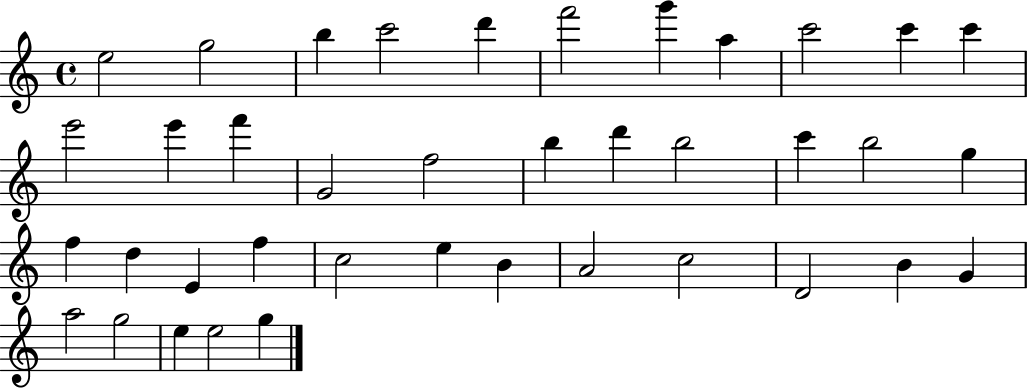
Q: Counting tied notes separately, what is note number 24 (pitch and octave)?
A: D5